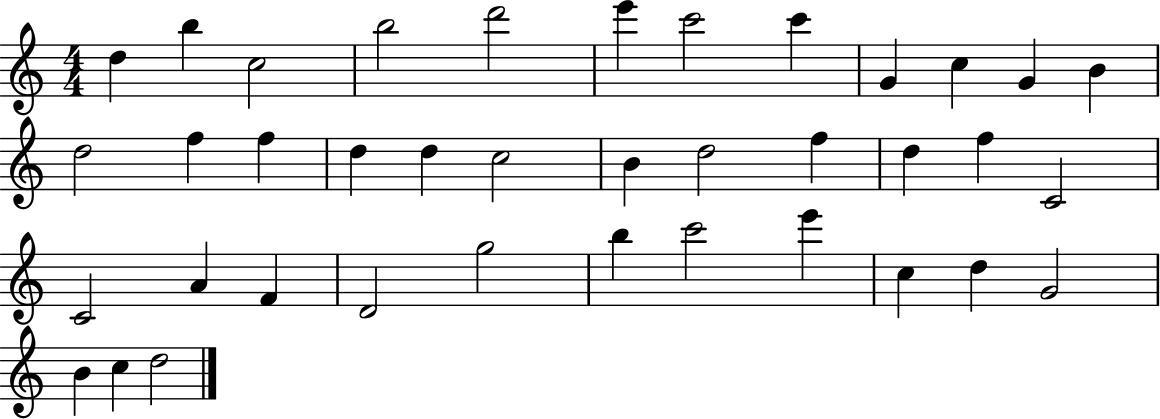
D5/q B5/q C5/h B5/h D6/h E6/q C6/h C6/q G4/q C5/q G4/q B4/q D5/h F5/q F5/q D5/q D5/q C5/h B4/q D5/h F5/q D5/q F5/q C4/h C4/h A4/q F4/q D4/h G5/h B5/q C6/h E6/q C5/q D5/q G4/h B4/q C5/q D5/h